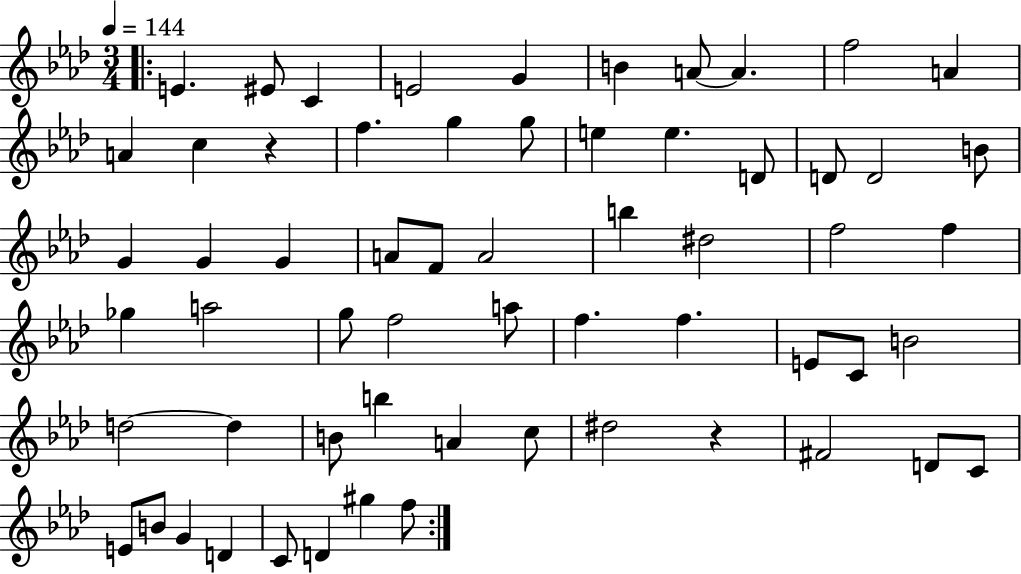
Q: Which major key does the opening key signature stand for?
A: Ab major